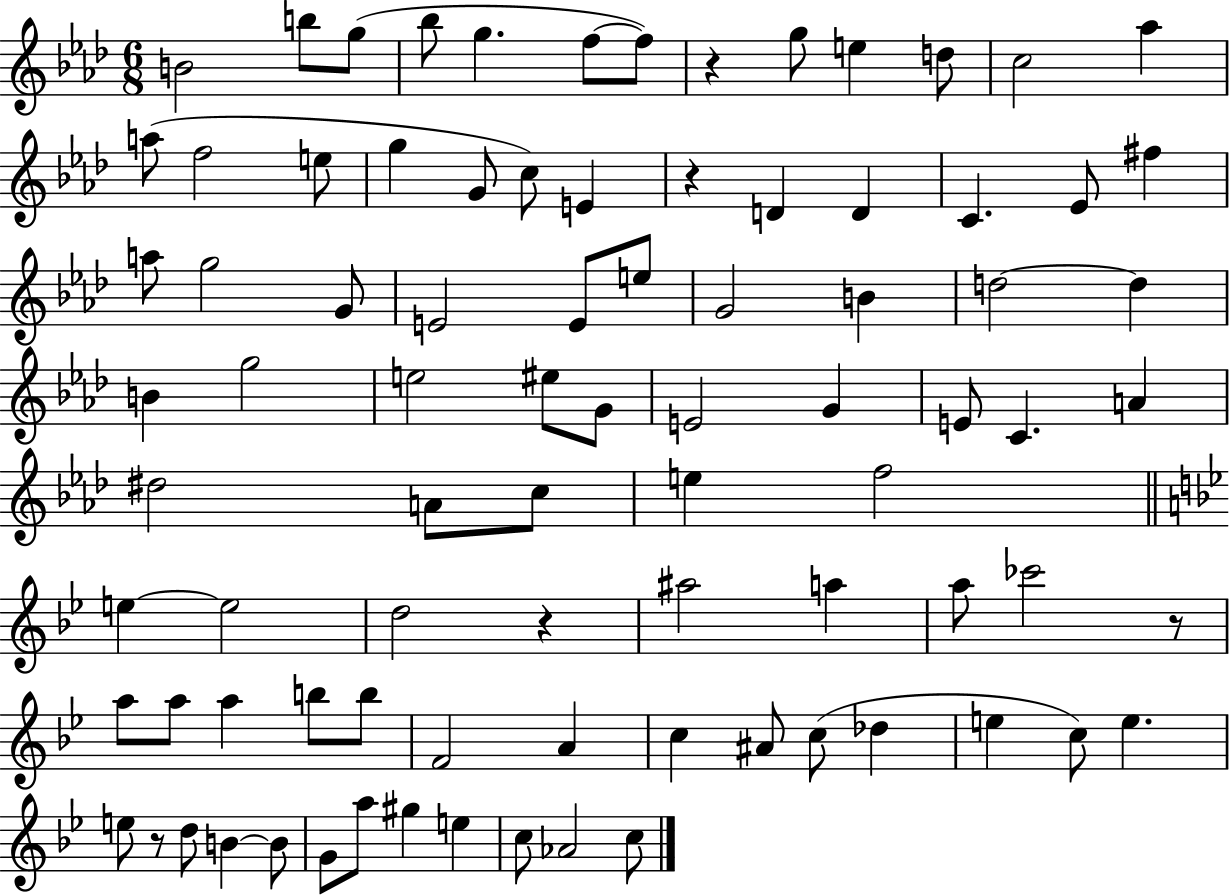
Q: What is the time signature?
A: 6/8